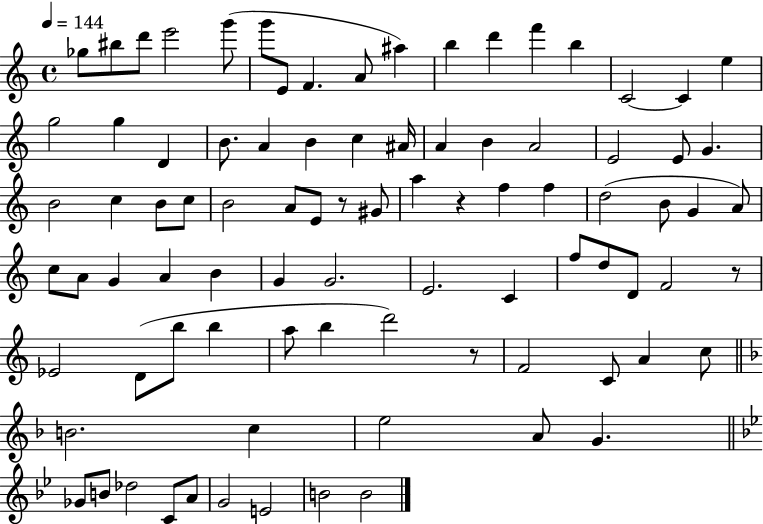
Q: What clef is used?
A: treble